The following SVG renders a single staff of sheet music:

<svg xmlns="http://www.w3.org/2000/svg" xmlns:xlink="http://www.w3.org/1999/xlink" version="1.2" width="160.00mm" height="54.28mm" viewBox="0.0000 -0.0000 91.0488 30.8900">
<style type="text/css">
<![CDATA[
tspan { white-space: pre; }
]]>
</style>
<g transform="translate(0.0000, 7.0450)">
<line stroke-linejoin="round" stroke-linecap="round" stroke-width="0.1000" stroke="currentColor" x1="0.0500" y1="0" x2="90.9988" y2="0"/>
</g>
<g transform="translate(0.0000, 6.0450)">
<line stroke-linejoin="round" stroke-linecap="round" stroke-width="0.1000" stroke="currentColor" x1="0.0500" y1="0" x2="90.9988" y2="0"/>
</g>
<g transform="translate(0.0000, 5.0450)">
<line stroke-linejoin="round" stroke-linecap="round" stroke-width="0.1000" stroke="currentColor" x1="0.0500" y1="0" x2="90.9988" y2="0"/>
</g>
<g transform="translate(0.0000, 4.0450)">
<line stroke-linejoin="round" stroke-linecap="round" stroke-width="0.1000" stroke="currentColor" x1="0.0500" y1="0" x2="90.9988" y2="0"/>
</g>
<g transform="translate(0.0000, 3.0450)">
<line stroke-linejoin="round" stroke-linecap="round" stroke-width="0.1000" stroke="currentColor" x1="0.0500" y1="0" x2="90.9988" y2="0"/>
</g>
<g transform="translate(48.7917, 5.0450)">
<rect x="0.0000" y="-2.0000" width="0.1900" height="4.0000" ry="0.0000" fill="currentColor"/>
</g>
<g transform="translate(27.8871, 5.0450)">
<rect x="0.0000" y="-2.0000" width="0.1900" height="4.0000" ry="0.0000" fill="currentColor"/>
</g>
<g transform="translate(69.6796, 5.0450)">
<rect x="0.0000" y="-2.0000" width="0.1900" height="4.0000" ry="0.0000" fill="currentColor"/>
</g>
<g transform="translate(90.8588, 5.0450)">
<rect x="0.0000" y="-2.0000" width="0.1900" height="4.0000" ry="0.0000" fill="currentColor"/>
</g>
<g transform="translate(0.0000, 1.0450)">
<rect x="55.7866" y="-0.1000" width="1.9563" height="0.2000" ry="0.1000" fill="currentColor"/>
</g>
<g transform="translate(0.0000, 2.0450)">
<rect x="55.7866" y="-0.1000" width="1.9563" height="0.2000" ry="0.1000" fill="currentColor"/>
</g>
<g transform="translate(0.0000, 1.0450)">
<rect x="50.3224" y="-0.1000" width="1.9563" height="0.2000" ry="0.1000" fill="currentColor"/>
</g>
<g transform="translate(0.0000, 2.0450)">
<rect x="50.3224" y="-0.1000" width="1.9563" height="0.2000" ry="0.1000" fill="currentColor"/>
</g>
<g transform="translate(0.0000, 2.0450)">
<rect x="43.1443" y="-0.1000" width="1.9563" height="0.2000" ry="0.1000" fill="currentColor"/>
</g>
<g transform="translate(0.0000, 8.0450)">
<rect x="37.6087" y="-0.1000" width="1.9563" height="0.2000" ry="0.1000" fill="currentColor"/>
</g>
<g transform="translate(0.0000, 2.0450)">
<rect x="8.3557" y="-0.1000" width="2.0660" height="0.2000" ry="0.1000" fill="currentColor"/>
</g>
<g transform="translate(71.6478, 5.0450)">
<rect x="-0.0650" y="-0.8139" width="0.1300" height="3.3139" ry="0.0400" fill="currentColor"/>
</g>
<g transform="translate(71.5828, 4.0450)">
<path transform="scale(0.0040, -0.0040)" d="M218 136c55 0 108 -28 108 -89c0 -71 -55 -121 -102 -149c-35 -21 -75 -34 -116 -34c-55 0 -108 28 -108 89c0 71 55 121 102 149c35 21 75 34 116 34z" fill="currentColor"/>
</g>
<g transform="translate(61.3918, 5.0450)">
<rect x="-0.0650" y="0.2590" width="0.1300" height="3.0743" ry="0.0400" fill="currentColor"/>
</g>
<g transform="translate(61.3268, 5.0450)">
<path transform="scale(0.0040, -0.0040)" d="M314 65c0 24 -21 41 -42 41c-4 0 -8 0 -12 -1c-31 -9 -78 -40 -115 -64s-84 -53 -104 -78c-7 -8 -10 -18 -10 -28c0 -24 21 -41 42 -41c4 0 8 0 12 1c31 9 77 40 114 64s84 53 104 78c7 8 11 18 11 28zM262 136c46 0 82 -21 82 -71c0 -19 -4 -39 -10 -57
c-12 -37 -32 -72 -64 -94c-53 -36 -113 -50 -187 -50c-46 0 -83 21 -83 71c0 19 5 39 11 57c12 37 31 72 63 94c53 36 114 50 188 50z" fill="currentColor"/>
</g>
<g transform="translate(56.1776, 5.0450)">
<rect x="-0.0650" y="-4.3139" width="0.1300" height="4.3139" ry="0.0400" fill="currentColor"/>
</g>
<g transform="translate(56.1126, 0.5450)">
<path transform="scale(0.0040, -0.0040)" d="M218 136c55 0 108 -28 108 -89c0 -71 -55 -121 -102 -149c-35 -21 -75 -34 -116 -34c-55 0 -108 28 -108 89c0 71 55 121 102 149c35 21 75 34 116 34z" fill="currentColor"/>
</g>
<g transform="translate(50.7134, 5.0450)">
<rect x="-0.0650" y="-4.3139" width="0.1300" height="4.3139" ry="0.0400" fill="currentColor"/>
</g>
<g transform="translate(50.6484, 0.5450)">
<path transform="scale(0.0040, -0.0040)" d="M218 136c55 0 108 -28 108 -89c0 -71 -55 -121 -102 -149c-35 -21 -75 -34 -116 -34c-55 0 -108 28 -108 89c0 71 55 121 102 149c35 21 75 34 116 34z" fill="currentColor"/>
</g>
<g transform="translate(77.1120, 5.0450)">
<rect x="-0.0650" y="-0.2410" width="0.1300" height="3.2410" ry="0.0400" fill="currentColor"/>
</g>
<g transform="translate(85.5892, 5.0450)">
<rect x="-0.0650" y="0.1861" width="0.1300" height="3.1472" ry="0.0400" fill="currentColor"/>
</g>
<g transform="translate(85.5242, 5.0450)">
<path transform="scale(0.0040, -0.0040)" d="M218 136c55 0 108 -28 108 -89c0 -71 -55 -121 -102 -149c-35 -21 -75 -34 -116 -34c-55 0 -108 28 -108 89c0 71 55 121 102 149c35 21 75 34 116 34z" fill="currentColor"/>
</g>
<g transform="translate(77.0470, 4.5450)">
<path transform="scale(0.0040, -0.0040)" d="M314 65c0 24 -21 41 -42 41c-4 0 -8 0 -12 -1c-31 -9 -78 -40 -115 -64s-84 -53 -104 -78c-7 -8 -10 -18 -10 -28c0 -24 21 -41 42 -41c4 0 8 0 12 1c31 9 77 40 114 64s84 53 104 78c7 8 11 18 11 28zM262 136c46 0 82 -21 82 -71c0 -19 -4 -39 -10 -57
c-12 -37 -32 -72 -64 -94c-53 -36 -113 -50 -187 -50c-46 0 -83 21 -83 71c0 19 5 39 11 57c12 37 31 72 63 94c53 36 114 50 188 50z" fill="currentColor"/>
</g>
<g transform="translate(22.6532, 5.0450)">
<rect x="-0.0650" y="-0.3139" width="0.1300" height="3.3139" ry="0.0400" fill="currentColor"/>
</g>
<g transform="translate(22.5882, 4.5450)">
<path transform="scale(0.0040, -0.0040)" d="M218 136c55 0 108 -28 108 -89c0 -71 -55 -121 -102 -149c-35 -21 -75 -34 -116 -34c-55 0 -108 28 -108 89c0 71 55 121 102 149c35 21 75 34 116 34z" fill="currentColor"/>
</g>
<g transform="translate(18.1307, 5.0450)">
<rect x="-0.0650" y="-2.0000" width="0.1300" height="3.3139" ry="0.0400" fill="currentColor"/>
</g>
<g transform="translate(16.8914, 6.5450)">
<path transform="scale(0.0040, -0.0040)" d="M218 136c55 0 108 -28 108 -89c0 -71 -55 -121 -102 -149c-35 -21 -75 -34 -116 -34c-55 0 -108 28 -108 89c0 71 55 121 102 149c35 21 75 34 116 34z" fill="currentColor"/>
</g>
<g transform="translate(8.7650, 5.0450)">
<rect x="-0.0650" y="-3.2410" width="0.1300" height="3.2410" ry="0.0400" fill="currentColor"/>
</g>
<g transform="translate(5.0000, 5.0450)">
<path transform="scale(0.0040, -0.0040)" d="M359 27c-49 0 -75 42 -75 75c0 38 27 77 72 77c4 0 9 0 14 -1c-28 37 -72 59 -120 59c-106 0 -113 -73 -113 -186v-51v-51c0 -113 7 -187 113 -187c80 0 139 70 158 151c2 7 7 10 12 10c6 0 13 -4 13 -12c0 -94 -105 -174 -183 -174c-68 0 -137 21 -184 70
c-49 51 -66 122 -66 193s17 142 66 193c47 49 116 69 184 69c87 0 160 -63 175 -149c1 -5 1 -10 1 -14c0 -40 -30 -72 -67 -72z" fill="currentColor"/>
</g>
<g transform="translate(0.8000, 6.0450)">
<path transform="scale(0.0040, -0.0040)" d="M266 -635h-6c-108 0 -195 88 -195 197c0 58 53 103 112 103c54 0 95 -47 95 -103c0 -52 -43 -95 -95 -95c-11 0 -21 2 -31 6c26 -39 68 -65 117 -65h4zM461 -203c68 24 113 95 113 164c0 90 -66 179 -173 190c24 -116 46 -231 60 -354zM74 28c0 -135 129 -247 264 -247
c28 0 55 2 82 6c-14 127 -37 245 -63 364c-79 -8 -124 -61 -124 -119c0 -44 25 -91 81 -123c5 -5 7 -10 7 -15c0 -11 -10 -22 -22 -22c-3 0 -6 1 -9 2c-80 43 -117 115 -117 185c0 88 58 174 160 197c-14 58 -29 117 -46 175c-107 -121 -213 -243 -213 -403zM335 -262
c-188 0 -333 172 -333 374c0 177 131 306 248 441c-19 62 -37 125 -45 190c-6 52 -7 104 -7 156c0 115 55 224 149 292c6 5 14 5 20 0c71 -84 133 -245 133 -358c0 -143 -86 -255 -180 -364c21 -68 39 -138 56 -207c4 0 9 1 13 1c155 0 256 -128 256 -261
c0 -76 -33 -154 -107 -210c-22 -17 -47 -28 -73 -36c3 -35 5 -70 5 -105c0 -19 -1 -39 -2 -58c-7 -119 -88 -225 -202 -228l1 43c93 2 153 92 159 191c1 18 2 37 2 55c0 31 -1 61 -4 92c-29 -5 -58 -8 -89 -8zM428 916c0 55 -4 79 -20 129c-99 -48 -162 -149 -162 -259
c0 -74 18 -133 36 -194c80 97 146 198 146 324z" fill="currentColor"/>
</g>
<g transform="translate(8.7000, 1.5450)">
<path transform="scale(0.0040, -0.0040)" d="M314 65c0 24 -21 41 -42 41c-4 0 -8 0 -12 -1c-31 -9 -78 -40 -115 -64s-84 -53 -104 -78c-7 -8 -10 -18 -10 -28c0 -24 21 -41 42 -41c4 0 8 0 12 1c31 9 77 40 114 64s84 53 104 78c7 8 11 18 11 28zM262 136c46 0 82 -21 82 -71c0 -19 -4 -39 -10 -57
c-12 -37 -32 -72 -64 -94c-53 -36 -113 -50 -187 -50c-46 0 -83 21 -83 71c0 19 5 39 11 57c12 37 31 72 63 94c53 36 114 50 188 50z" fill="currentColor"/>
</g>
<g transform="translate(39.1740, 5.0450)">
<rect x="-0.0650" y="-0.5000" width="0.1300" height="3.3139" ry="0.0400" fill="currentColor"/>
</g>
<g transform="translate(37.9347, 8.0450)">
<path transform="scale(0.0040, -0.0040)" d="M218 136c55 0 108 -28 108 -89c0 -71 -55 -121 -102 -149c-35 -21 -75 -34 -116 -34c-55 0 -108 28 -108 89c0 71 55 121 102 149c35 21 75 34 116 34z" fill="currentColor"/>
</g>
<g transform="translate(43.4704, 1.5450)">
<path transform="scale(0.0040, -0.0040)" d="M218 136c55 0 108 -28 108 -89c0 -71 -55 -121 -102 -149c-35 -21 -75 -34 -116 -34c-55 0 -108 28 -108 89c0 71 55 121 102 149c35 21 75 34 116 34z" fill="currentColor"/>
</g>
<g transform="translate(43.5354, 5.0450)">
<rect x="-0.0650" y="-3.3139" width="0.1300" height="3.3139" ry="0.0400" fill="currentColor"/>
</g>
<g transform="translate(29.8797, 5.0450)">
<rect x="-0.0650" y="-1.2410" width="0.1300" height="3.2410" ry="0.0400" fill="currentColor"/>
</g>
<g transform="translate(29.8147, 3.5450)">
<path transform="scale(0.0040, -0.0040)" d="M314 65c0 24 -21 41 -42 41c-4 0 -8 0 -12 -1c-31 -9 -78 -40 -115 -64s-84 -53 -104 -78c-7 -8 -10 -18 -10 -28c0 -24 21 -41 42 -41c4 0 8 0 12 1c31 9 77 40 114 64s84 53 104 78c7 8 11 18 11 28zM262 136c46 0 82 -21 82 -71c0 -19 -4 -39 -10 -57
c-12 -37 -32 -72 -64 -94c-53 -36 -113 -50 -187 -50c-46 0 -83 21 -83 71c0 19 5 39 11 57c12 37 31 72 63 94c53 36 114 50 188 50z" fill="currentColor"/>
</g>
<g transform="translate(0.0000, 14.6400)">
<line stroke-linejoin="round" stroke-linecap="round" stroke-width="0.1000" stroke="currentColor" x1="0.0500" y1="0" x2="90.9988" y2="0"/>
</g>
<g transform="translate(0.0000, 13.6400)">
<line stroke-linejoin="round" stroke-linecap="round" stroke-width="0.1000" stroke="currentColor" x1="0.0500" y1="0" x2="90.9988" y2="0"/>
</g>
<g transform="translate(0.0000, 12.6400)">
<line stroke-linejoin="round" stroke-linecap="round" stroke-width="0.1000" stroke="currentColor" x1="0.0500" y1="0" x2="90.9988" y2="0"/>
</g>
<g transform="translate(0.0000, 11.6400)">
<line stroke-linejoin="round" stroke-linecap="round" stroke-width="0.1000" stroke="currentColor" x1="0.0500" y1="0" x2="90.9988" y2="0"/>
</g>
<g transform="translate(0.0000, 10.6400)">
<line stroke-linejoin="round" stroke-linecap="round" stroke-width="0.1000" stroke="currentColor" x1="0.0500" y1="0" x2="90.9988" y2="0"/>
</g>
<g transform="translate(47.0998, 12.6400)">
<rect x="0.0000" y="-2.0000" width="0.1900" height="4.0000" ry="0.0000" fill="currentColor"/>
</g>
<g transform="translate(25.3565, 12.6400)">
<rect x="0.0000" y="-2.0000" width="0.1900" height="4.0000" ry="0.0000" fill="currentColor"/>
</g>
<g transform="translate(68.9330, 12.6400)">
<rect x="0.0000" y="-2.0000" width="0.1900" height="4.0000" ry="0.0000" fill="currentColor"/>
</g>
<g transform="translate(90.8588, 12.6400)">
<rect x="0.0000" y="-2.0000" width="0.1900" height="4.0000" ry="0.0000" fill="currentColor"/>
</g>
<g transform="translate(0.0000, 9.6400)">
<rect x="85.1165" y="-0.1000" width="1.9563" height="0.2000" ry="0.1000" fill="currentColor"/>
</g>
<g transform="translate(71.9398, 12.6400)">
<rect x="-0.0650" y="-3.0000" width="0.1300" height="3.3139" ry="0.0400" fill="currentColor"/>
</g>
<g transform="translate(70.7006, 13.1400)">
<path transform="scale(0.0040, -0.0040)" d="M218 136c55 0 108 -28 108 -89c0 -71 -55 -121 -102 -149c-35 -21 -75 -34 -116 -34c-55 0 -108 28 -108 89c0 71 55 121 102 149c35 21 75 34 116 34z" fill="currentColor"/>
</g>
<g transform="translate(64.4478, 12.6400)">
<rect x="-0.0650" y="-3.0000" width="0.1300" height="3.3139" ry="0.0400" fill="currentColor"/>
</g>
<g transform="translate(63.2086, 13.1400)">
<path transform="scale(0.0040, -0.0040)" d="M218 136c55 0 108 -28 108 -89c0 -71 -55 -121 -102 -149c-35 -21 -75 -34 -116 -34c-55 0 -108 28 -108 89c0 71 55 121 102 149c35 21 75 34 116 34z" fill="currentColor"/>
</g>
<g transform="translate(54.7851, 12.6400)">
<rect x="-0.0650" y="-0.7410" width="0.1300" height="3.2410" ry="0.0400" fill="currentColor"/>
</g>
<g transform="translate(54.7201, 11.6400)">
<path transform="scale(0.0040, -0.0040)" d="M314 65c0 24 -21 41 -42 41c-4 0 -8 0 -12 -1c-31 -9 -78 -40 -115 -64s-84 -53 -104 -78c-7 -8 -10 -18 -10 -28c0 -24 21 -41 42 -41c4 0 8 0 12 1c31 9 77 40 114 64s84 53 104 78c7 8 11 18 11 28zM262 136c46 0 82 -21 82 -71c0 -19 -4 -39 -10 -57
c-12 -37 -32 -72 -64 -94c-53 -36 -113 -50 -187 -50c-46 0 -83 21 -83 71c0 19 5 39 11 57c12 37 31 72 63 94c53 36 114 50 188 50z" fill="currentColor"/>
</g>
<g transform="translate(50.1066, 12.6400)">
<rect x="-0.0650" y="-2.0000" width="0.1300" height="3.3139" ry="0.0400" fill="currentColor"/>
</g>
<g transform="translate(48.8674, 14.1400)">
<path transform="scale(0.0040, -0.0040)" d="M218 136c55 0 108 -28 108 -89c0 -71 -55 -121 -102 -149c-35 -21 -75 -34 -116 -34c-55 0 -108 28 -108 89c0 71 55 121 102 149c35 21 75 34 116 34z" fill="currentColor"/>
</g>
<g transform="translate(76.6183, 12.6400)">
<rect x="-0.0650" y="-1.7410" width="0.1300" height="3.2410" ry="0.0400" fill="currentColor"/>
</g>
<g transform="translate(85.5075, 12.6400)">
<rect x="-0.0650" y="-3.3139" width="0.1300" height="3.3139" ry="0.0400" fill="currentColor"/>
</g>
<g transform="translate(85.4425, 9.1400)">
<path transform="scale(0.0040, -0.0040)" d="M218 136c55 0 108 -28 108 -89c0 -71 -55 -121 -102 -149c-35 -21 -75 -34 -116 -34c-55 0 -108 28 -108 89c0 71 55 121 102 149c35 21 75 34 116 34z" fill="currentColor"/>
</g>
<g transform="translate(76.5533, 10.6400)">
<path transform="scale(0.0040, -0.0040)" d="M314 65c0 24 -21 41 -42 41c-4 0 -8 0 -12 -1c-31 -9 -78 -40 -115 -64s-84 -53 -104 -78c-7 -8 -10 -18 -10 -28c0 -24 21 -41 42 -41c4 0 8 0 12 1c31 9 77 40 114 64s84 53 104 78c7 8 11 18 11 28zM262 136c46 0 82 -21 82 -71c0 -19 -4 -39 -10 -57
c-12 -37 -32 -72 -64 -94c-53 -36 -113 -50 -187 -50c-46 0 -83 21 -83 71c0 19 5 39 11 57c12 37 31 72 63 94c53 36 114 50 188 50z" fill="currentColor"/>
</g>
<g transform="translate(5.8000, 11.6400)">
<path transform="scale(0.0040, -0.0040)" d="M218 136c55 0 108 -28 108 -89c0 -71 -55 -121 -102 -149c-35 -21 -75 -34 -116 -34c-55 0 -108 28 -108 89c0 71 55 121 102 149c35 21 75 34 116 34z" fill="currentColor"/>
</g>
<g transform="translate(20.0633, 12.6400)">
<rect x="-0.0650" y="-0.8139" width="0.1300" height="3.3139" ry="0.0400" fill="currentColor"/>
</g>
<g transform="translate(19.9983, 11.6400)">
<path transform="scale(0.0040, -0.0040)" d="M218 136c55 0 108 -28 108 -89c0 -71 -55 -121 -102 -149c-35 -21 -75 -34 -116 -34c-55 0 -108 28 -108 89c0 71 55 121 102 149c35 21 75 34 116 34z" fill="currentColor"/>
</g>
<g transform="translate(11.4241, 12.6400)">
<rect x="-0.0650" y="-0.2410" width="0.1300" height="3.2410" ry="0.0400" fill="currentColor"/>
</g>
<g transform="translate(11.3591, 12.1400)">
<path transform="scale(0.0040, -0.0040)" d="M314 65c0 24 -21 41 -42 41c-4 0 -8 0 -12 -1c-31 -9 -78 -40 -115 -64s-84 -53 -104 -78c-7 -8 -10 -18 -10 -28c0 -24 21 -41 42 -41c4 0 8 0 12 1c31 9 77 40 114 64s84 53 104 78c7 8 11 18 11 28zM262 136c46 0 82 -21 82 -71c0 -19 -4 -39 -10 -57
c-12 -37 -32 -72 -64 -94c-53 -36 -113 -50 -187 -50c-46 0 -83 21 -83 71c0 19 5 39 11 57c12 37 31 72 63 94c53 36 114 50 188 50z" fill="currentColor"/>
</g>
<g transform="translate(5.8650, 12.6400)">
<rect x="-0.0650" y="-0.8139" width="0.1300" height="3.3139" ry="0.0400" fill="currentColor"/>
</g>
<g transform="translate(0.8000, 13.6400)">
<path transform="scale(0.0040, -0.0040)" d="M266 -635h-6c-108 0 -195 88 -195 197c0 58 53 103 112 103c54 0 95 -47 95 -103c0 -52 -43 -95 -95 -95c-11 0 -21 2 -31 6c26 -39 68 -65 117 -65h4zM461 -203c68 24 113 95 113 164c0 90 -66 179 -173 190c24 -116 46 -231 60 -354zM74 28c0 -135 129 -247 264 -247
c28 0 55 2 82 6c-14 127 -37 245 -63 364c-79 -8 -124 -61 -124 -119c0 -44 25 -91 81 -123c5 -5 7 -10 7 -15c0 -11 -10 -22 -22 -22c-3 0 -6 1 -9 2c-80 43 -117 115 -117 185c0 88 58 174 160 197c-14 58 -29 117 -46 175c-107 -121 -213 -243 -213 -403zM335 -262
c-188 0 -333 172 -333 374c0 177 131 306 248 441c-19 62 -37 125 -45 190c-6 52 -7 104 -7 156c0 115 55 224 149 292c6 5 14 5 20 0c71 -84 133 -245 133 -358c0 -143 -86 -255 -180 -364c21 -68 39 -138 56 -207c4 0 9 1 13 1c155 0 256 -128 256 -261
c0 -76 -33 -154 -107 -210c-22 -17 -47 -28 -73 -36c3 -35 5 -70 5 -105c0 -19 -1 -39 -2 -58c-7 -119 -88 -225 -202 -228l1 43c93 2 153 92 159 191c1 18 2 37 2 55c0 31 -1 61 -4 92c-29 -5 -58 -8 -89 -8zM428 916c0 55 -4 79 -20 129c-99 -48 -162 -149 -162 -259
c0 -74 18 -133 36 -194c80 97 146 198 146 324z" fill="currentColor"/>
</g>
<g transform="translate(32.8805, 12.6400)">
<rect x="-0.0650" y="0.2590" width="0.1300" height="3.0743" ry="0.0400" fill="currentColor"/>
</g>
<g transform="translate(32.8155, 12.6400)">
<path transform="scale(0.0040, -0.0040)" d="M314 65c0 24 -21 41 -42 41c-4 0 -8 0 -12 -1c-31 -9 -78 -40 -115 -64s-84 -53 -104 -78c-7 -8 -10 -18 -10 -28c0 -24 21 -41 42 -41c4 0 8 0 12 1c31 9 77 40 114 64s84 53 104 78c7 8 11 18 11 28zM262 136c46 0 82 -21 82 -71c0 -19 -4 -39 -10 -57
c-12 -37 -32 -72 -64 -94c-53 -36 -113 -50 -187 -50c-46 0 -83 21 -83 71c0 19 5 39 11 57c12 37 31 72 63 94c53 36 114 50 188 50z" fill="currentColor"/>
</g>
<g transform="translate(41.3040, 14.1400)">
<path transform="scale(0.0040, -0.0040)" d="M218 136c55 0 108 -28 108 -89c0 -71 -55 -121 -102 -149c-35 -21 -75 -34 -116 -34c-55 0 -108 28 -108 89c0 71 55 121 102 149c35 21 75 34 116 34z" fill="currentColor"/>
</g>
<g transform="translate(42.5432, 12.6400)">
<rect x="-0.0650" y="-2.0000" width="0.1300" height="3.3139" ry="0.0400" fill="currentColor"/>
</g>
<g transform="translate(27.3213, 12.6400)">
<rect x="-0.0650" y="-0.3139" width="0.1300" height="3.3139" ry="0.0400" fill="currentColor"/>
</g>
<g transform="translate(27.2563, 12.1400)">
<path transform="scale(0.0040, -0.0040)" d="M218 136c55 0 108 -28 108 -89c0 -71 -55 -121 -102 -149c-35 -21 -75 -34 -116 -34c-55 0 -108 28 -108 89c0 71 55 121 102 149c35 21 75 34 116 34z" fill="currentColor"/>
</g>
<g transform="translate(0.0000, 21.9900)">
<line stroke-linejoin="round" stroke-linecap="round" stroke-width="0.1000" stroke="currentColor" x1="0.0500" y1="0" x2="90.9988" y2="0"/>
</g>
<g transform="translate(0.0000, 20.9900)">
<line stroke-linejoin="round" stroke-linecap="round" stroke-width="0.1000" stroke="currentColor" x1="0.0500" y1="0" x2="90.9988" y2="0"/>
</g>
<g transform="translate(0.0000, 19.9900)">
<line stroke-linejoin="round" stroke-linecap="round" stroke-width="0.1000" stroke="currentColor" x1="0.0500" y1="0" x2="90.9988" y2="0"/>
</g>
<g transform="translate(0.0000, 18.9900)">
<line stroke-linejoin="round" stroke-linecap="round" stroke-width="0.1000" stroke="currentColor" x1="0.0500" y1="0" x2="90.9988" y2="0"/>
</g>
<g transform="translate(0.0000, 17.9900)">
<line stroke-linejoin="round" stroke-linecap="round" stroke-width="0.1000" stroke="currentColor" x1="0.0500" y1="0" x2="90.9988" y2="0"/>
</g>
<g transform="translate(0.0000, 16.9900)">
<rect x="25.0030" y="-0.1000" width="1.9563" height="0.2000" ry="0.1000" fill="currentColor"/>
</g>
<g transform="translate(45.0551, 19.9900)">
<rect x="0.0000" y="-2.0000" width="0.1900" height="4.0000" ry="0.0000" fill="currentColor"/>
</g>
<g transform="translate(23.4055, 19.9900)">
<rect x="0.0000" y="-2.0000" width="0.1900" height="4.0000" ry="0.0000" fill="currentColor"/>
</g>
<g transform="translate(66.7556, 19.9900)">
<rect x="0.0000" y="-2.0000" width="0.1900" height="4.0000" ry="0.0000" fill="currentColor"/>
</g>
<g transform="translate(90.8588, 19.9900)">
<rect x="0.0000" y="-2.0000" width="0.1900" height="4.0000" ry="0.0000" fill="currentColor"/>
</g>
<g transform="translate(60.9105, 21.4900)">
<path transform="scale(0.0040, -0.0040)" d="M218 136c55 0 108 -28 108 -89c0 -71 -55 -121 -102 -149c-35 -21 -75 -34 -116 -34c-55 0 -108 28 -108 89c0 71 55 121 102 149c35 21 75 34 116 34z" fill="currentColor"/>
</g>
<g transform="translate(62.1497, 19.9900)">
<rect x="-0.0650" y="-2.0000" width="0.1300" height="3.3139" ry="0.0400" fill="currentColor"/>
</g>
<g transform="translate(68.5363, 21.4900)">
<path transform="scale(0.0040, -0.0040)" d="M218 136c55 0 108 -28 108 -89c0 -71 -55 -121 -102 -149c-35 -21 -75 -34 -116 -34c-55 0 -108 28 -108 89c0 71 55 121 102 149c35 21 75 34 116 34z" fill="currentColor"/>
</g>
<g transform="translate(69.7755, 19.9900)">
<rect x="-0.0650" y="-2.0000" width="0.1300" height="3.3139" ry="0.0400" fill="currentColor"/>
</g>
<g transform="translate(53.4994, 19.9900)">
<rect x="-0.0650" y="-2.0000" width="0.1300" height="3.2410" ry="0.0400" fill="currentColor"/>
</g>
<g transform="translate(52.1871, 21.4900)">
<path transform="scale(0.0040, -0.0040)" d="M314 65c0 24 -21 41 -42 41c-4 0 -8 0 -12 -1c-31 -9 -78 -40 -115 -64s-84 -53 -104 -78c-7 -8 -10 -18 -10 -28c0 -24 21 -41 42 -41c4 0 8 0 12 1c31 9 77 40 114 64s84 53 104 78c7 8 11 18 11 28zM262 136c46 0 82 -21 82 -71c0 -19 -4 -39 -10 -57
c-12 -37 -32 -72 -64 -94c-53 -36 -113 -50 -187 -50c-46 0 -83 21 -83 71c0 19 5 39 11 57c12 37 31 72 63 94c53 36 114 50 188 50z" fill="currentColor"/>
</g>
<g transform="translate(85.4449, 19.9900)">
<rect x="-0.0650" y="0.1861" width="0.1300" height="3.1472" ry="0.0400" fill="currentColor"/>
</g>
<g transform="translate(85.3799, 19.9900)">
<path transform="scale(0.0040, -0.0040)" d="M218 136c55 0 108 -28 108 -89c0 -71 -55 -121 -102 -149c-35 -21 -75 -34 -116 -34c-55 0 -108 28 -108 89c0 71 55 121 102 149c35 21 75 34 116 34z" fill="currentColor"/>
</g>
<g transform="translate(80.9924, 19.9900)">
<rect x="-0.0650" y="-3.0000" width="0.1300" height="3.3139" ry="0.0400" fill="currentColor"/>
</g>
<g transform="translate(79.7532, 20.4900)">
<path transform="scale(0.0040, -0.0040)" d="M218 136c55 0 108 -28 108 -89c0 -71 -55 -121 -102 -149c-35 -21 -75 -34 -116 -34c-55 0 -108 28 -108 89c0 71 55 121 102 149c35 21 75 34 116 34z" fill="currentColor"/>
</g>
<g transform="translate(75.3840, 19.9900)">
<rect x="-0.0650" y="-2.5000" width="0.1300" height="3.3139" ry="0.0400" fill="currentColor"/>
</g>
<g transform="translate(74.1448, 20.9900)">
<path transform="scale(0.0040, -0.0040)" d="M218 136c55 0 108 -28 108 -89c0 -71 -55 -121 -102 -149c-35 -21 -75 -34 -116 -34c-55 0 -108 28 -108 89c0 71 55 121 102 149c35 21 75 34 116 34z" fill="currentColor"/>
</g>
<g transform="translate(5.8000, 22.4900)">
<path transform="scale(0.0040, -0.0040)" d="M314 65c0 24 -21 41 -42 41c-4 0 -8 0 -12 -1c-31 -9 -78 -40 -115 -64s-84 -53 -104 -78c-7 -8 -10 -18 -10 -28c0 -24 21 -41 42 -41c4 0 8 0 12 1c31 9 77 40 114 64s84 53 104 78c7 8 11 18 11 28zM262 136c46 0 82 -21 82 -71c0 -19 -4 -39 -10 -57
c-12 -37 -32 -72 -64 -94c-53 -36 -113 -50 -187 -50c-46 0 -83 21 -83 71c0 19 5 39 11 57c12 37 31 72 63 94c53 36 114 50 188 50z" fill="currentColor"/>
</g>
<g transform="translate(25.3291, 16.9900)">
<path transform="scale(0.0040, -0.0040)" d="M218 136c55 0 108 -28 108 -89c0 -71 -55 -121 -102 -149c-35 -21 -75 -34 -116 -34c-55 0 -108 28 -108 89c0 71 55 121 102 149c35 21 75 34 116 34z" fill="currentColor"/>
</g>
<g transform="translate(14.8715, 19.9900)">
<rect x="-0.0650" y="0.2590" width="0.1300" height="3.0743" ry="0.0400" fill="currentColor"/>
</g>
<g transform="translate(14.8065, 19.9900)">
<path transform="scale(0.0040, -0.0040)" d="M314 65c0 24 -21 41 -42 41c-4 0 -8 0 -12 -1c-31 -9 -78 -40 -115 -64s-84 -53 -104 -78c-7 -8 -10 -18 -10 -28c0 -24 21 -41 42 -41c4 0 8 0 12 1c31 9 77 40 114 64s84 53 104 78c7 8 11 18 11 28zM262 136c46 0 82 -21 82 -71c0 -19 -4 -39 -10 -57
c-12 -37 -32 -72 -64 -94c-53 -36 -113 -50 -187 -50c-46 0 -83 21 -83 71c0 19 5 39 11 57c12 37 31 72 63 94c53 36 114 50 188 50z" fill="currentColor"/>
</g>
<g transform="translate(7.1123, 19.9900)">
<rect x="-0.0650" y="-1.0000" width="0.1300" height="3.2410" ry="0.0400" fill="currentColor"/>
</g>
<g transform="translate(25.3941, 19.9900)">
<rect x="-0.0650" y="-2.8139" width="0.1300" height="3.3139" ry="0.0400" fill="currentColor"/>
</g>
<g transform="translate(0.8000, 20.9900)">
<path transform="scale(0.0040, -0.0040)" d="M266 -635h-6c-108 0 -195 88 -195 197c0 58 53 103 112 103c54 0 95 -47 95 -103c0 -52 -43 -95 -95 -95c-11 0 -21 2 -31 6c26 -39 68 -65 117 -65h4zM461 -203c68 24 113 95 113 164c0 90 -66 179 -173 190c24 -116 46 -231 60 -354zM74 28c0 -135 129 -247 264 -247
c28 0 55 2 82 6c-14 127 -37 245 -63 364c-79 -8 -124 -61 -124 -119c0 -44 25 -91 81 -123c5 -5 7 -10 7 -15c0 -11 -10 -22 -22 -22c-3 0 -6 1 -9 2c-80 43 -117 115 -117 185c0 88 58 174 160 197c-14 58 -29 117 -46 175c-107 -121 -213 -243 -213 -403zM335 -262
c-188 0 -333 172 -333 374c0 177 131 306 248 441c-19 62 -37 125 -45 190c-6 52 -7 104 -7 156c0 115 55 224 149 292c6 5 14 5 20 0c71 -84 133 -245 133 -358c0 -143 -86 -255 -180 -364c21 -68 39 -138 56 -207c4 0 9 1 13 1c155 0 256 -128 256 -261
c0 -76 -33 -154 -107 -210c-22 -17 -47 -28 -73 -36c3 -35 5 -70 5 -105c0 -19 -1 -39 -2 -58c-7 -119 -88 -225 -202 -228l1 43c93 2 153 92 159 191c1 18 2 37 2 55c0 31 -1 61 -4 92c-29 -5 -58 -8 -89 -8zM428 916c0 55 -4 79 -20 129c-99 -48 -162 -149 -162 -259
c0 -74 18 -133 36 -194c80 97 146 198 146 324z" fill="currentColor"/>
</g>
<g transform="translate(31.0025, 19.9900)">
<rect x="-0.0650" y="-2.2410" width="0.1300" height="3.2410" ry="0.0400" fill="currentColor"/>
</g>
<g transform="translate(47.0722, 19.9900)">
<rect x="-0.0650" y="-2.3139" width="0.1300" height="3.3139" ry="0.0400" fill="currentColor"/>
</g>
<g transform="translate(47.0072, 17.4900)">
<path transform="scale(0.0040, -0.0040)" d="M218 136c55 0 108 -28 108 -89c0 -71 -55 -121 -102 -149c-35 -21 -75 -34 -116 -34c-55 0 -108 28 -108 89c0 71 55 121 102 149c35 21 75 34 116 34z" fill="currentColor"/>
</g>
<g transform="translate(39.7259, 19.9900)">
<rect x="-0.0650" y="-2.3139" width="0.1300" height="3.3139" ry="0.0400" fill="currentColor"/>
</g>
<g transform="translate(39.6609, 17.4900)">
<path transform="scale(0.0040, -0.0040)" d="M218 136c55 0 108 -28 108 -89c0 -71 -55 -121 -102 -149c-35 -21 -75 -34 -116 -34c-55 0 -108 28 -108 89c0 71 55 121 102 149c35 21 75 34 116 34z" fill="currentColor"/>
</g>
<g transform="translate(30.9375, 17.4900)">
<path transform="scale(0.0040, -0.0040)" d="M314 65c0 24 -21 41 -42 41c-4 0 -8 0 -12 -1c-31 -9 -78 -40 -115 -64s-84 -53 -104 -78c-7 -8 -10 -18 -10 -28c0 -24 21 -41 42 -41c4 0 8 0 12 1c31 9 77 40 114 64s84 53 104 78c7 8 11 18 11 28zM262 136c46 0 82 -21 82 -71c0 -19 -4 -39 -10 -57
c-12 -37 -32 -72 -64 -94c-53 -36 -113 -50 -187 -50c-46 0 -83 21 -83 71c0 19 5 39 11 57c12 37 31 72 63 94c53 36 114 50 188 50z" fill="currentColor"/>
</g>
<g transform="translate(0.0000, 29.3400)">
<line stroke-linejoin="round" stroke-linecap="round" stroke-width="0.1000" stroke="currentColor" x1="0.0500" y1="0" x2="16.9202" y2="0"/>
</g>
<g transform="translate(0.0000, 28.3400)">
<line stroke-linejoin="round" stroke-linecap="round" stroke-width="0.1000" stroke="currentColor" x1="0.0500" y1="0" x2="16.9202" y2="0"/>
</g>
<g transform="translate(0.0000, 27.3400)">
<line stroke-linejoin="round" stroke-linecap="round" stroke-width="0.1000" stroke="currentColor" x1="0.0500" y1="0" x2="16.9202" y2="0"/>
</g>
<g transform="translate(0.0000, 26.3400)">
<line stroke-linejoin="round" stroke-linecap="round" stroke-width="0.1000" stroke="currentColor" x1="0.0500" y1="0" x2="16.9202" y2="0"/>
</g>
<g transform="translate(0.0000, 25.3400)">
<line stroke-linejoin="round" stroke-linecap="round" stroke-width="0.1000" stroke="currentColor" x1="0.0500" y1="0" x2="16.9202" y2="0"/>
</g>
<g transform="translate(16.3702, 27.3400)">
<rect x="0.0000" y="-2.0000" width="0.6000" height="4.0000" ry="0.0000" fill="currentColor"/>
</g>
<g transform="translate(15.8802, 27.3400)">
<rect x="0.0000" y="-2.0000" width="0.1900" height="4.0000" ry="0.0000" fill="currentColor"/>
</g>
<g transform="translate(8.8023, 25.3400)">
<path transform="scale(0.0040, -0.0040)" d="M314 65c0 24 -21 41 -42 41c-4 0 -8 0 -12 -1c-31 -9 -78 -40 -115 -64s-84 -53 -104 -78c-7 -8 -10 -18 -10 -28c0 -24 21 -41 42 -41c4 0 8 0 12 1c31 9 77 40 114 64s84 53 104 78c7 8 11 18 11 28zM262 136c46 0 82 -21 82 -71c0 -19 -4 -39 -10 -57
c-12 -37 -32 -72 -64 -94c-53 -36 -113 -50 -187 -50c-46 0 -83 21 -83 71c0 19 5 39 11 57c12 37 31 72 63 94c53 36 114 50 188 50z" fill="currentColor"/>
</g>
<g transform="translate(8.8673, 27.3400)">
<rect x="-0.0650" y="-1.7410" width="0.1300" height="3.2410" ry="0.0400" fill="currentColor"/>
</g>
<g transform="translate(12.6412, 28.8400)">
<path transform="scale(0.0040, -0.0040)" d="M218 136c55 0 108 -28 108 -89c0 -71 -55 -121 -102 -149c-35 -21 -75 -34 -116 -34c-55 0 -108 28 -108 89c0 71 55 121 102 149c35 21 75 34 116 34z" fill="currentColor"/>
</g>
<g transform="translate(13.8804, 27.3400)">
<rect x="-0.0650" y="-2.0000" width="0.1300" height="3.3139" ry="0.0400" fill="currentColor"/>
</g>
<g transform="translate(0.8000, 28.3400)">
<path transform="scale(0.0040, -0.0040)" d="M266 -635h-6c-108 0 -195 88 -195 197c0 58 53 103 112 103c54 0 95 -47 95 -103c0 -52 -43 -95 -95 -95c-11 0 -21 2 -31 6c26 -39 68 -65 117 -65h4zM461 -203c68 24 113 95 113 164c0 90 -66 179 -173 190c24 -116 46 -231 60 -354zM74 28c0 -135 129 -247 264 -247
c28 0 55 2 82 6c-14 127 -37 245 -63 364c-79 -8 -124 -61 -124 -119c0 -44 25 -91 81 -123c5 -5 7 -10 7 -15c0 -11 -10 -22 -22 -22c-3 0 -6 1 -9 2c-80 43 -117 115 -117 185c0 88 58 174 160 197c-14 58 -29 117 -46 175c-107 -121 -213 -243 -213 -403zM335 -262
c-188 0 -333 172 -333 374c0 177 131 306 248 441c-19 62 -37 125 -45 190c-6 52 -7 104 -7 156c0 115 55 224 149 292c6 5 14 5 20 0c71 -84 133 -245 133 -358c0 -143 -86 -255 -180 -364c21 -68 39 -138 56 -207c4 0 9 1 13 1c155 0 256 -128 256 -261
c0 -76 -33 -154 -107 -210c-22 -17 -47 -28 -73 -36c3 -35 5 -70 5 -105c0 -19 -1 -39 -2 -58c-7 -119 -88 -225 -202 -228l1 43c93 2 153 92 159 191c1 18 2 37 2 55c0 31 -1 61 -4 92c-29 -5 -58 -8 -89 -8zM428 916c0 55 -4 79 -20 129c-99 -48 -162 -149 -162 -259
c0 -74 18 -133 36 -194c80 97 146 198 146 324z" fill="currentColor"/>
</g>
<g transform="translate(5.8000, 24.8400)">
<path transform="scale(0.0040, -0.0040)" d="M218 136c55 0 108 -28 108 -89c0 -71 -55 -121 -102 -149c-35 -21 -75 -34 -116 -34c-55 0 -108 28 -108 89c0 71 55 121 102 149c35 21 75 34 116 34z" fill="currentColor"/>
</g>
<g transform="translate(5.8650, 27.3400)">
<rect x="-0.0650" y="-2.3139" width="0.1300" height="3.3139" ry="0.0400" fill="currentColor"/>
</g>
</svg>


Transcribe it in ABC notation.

X:1
T:
M:C
L:1/8
K:C
b4 F2 c2 | e4 C2 b2 | d'2 d'2 B4 | d2 c4 B2 |
d2 c4 d2 | c2 B4 F2 | F2 d4 A2 | A2 f4 b2 |
D4 B4 | a2 g4 g2 | g2 F4 F2 | F2 G2 A2 B2 |
g2 f4 F2 |]